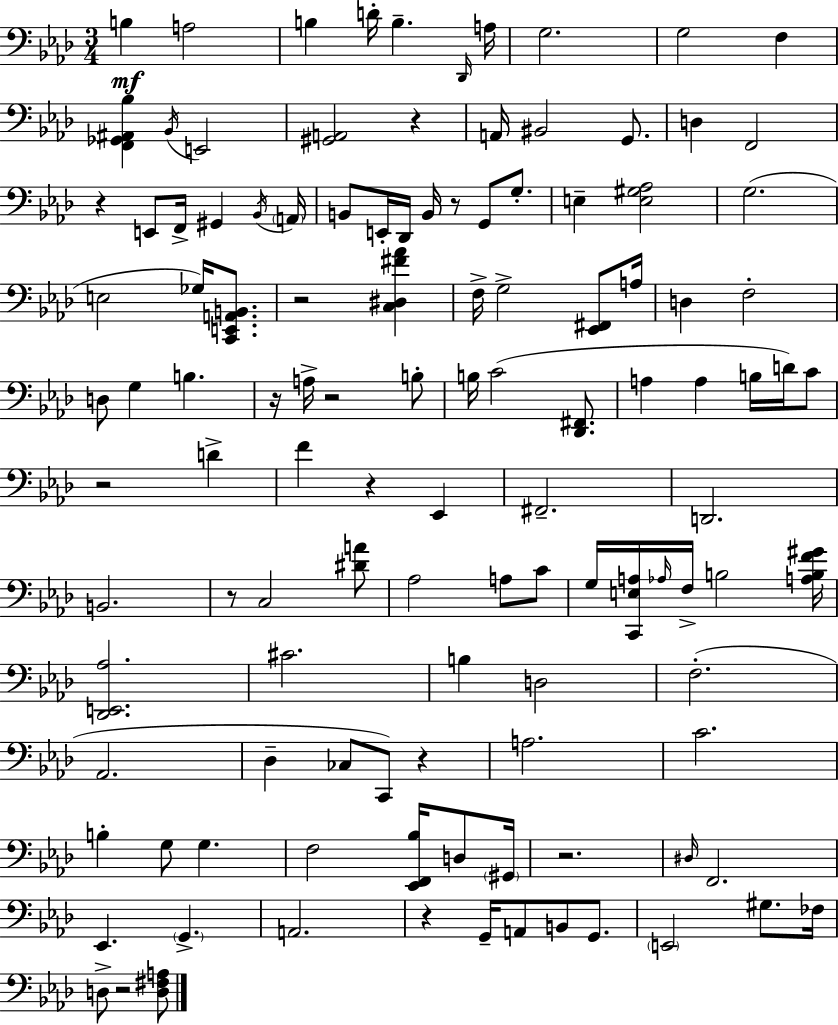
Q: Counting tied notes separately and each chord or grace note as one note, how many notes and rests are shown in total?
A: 118